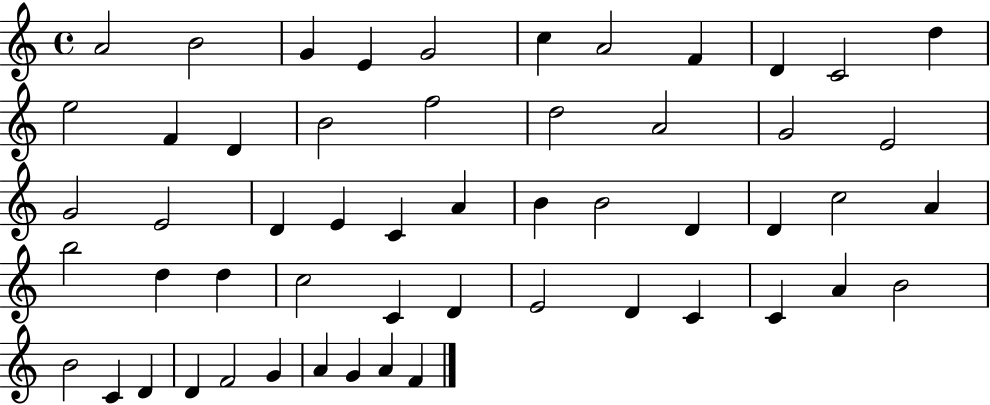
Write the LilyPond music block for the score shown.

{
  \clef treble
  \time 4/4
  \defaultTimeSignature
  \key c \major
  a'2 b'2 | g'4 e'4 g'2 | c''4 a'2 f'4 | d'4 c'2 d''4 | \break e''2 f'4 d'4 | b'2 f''2 | d''2 a'2 | g'2 e'2 | \break g'2 e'2 | d'4 e'4 c'4 a'4 | b'4 b'2 d'4 | d'4 c''2 a'4 | \break b''2 d''4 d''4 | c''2 c'4 d'4 | e'2 d'4 c'4 | c'4 a'4 b'2 | \break b'2 c'4 d'4 | d'4 f'2 g'4 | a'4 g'4 a'4 f'4 | \bar "|."
}